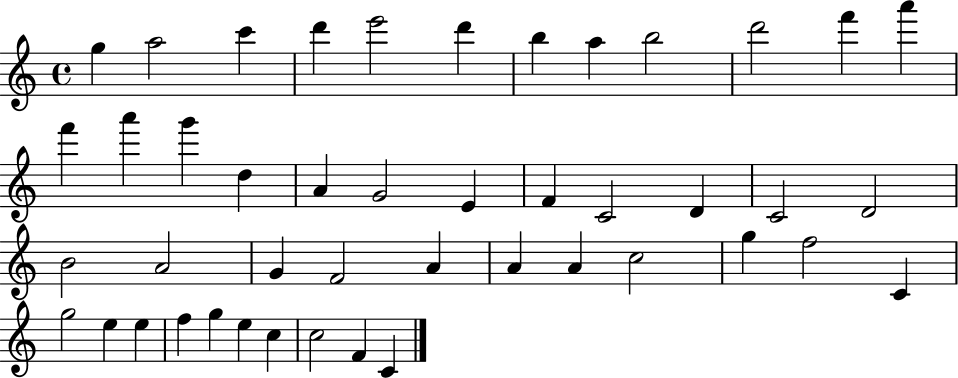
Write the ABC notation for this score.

X:1
T:
M:C
L:1/8
K:C
g2 a4 c'2 | d'2 e'4 d'2 | b2 a2 b4 | d'4 f'2 a'2 |
f'2 a'2 g'2 d2 | A2 G4 E2 | F2 C4 D2 | C4 D4 |
B4 A4 | G2 F4 A2 | A2 A2 c4 | g2 f4 C2 |
g4 e2 e2 | f2 g2 e2 c2 | c4 F2 C2 |]